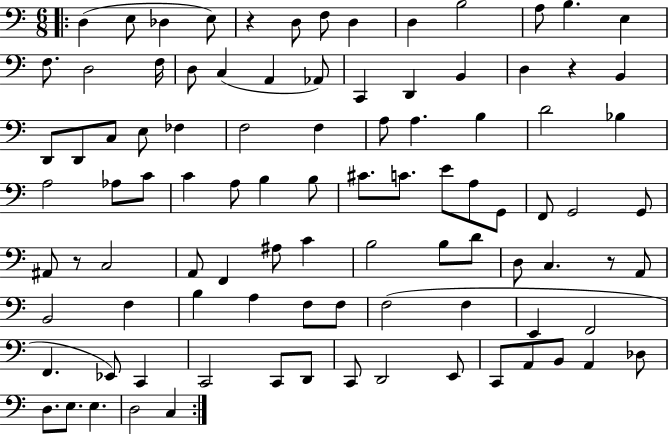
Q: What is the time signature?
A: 6/8